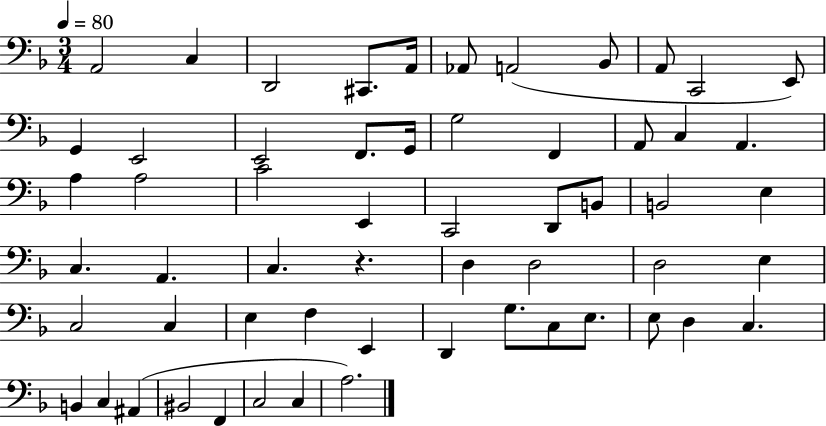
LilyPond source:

{
  \clef bass
  \numericTimeSignature
  \time 3/4
  \key f \major
  \tempo 4 = 80
  a,2 c4 | d,2 cis,8. a,16 | aes,8 a,2( bes,8 | a,8 c,2 e,8) | \break g,4 e,2 | e,2 f,8. g,16 | g2 f,4 | a,8 c4 a,4. | \break a4 a2 | c'2 e,4 | c,2 d,8 b,8 | b,2 e4 | \break c4. a,4. | c4. r4. | d4 d2 | d2 e4 | \break c2 c4 | e4 f4 e,4 | d,4 g8. c8 e8. | e8 d4 c4. | \break b,4 c4 ais,4( | bis,2 f,4 | c2 c4 | a2.) | \break \bar "|."
}